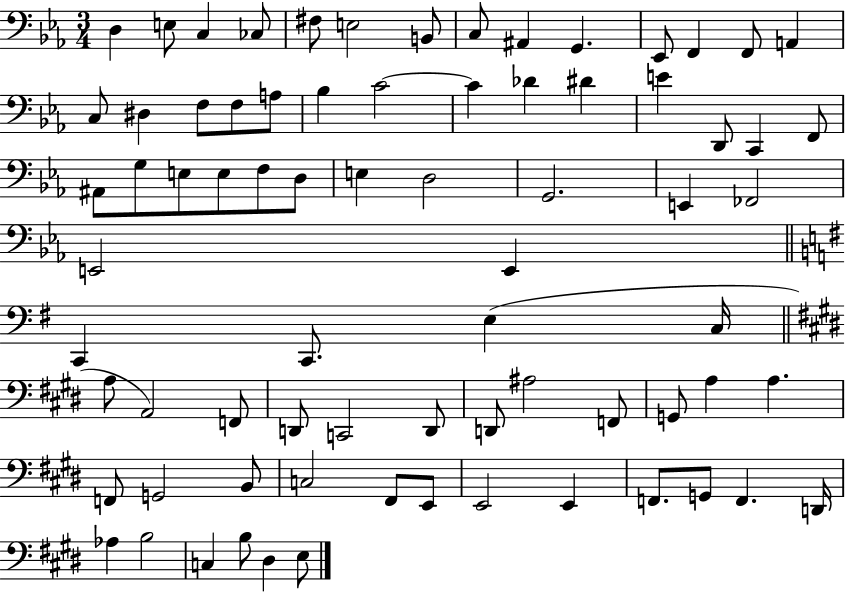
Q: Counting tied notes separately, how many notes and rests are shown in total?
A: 75